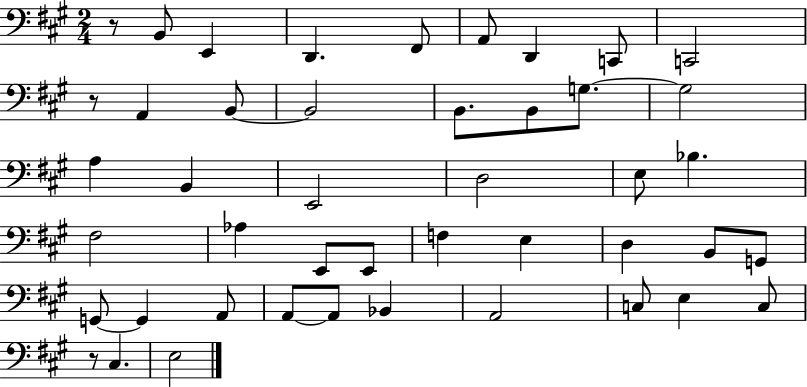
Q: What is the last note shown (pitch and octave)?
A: E3